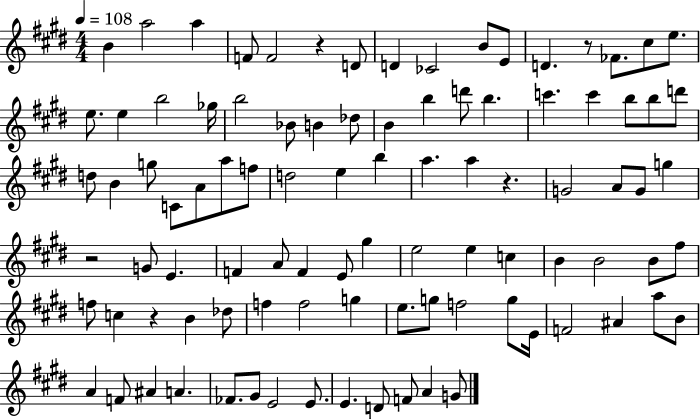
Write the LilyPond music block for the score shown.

{
  \clef treble
  \numericTimeSignature
  \time 4/4
  \key e \major
  \tempo 4 = 108
  b'4 a''2 a''4 | f'8 f'2 r4 d'8 | d'4 ces'2 b'8 e'8 | d'4. r8 fes'8. cis''8 e''8. | \break e''8. e''4 b''2 ges''16 | b''2 bes'8 b'4 des''8 | b'4 b''4 d'''8 b''4. | c'''4. c'''4 b''8 b''8 d'''8 | \break d''8 b'4 g''8 c'8 a'8 a''8 f''8 | d''2 e''4 b''4 | a''4. a''4 r4. | g'2 a'8 g'8 g''4 | \break r2 g'8 e'4. | f'4 a'8 f'4 e'8 gis''4 | e''2 e''4 c''4 | b'4 b'2 b'8 fis''8 | \break f''8 c''4 r4 b'4 des''8 | f''4 f''2 g''4 | e''8. g''8 f''2 g''8 e'16 | f'2 ais'4 a''8 b'8 | \break a'4 f'8 ais'4 a'4. | fes'8. gis'8 e'2 e'8. | e'4. d'8 f'8 a'4 g'8 | \bar "|."
}